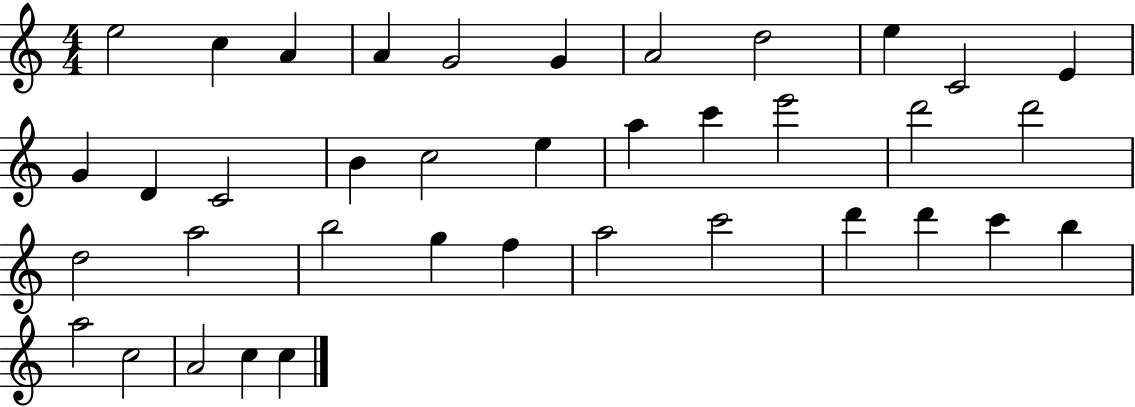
E5/h C5/q A4/q A4/q G4/h G4/q A4/h D5/h E5/q C4/h E4/q G4/q D4/q C4/h B4/q C5/h E5/q A5/q C6/q E6/h D6/h D6/h D5/h A5/h B5/h G5/q F5/q A5/h C6/h D6/q D6/q C6/q B5/q A5/h C5/h A4/h C5/q C5/q